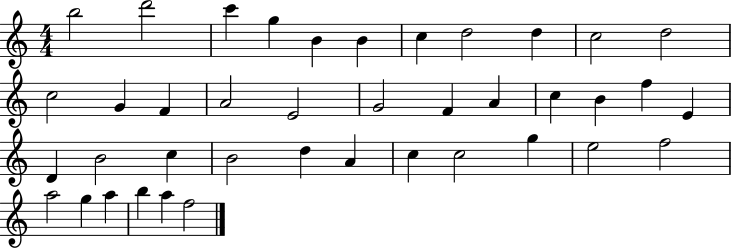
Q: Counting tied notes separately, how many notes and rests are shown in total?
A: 40